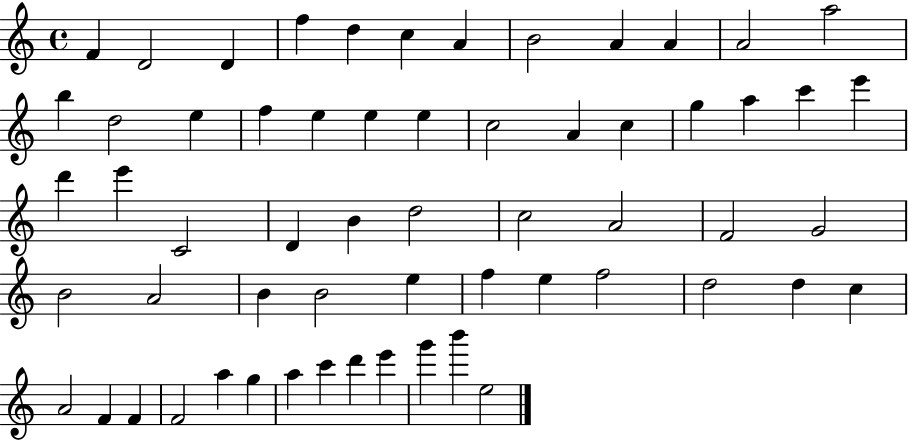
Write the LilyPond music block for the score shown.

{
  \clef treble
  \time 4/4
  \defaultTimeSignature
  \key c \major
  f'4 d'2 d'4 | f''4 d''4 c''4 a'4 | b'2 a'4 a'4 | a'2 a''2 | \break b''4 d''2 e''4 | f''4 e''4 e''4 e''4 | c''2 a'4 c''4 | g''4 a''4 c'''4 e'''4 | \break d'''4 e'''4 c'2 | d'4 b'4 d''2 | c''2 a'2 | f'2 g'2 | \break b'2 a'2 | b'4 b'2 e''4 | f''4 e''4 f''2 | d''2 d''4 c''4 | \break a'2 f'4 f'4 | f'2 a''4 g''4 | a''4 c'''4 d'''4 e'''4 | g'''4 b'''4 e''2 | \break \bar "|."
}